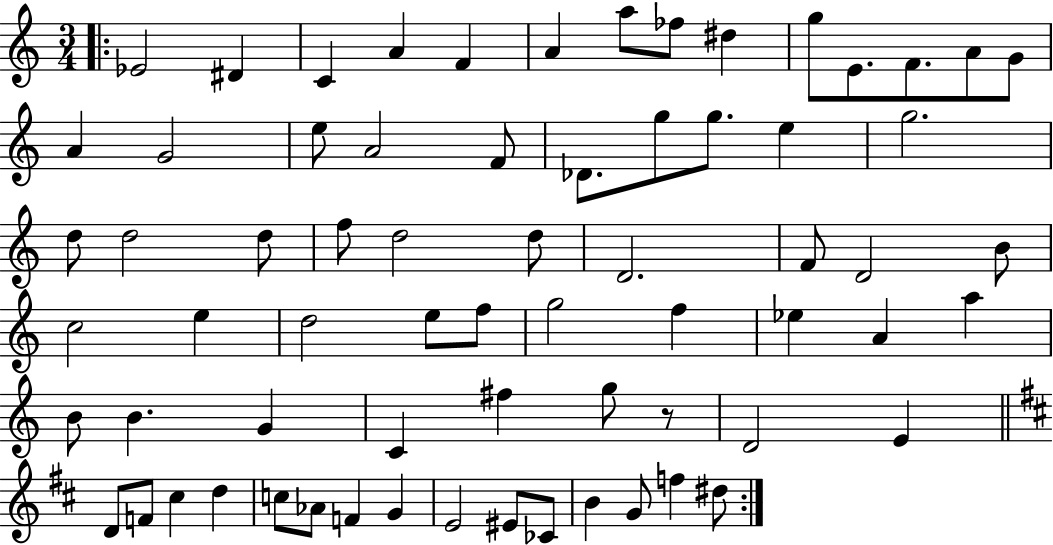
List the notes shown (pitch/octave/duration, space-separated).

Eb4/h D#4/q C4/q A4/q F4/q A4/q A5/e Fb5/e D#5/q G5/e E4/e. F4/e. A4/e G4/e A4/q G4/h E5/e A4/h F4/e Db4/e. G5/e G5/e. E5/q G5/h. D5/e D5/h D5/e F5/e D5/h D5/e D4/h. F4/e D4/h B4/e C5/h E5/q D5/h E5/e F5/e G5/h F5/q Eb5/q A4/q A5/q B4/e B4/q. G4/q C4/q F#5/q G5/e R/e D4/h E4/q D4/e F4/e C#5/q D5/q C5/e Ab4/e F4/q G4/q E4/h E#4/e Cb4/e B4/q G4/e F5/q D#5/e